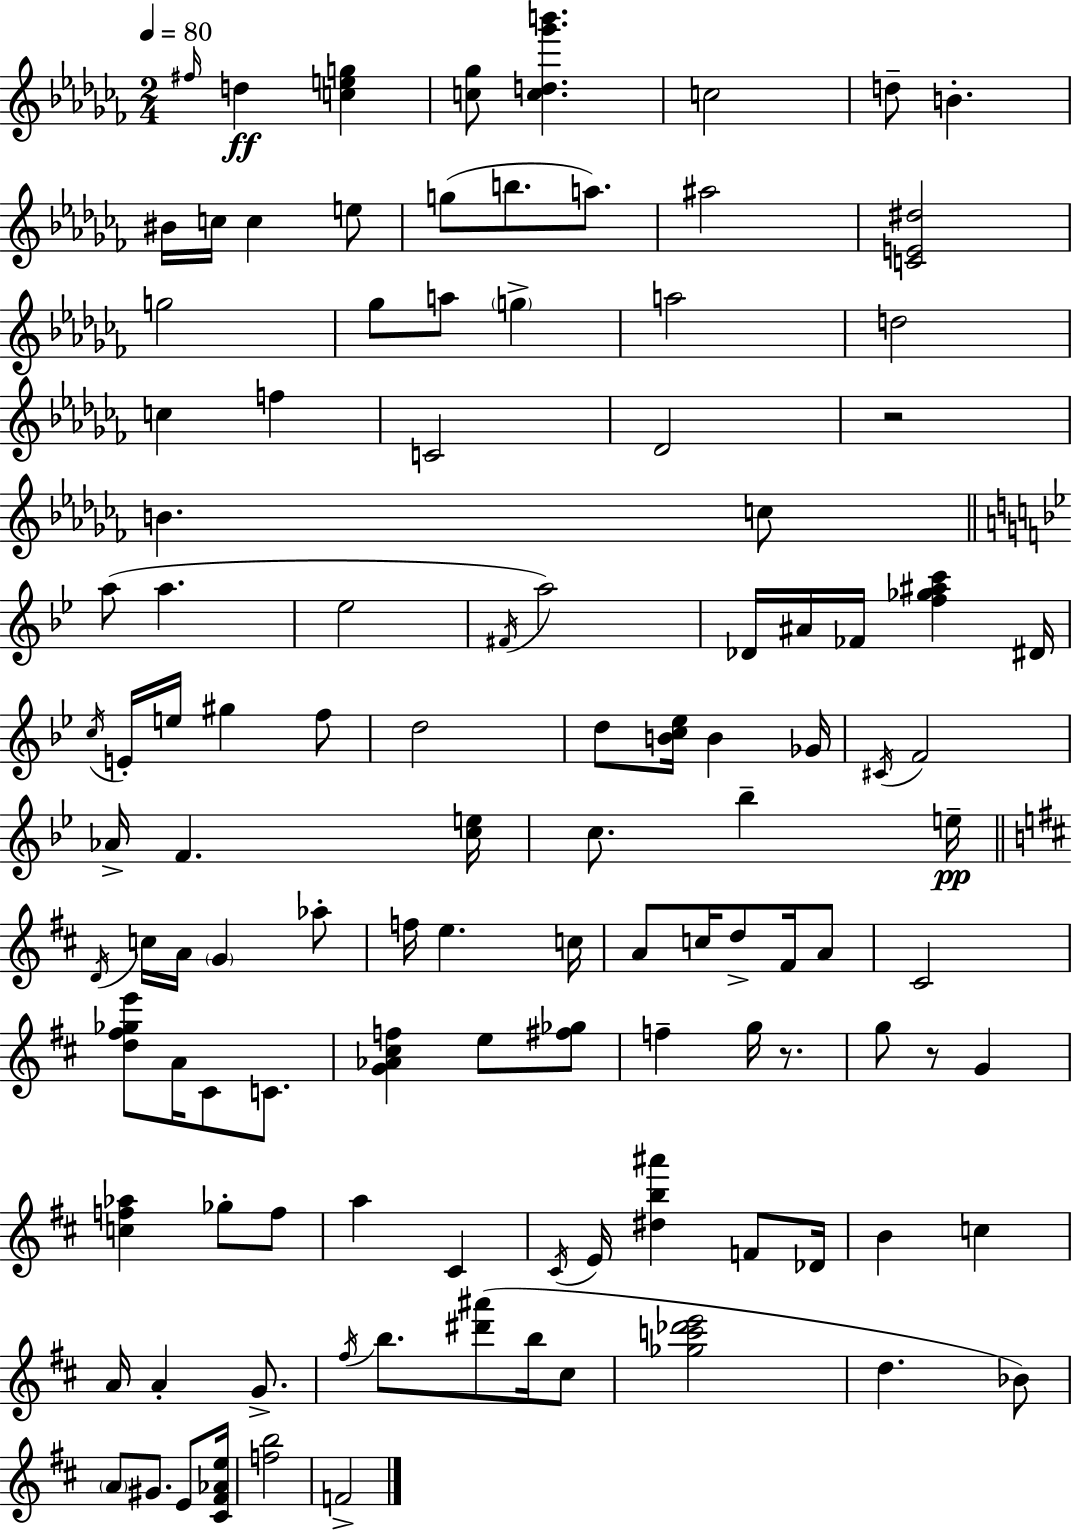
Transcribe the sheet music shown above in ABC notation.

X:1
T:
M:2/4
L:1/8
Q:1/4=80
K:Abm
{^f/2} !ff!=d2 [=c=e=g]2 | [=cg] [=c=dg'=b']3 | =c4 | !tenuto!=d .=B3 |
^B/2 =c/2 =c2 =e | (=g =b3/2 =a3/2) | ^a4 | [=C=E^d]4 |
=g4 | g =a !accent!=g2 | =a4 | =d4 |
=c2 =f2 | =C4 | D4 | z4 |
=B3 =c ||
K:Bb
(a a3 | e4 | {/^F/2} a4) | _D/2 ^A/2 _F/2 [=f_g^ac']2 ^D/2 |
{/c/2} .=E/2 =e/2 ^g2 f | d4 | d [=Bce]/2 =B2 _G/2 | {/^C/2} F4 |
!accent!_A/2 F3 [c=e]/2 | c3/2 !tenuto!b2 !pp!!tenuto!=e/2 ||
K:Bm
{/D/2} =c/2 A/2 G2 ._a | =f/2 e3 =c/2 | A =c/2 !accent!d F/2 A | C4 |
[df_ge'] A/2 C =C3/2 | [G_Ac=f]2 e [^f_g] | !tenuto!=f2 g/2 z3/2 | g z G2 |
[=c=f_a]2 ._g =f | a2 C2 | {/C/2} E/2 [^db^a']2 =F _D/2 | B2 =c2 |
A/2 .A2 !accent!G3/2 | {/f/2} b3/2 ([^d'^a'] b/2 c | [_g=c'_d'e']4 | d3 _B) |
A ^G3/2 E [CF_Ae]/2 | [=fb]4 | !accent!=F4 |]